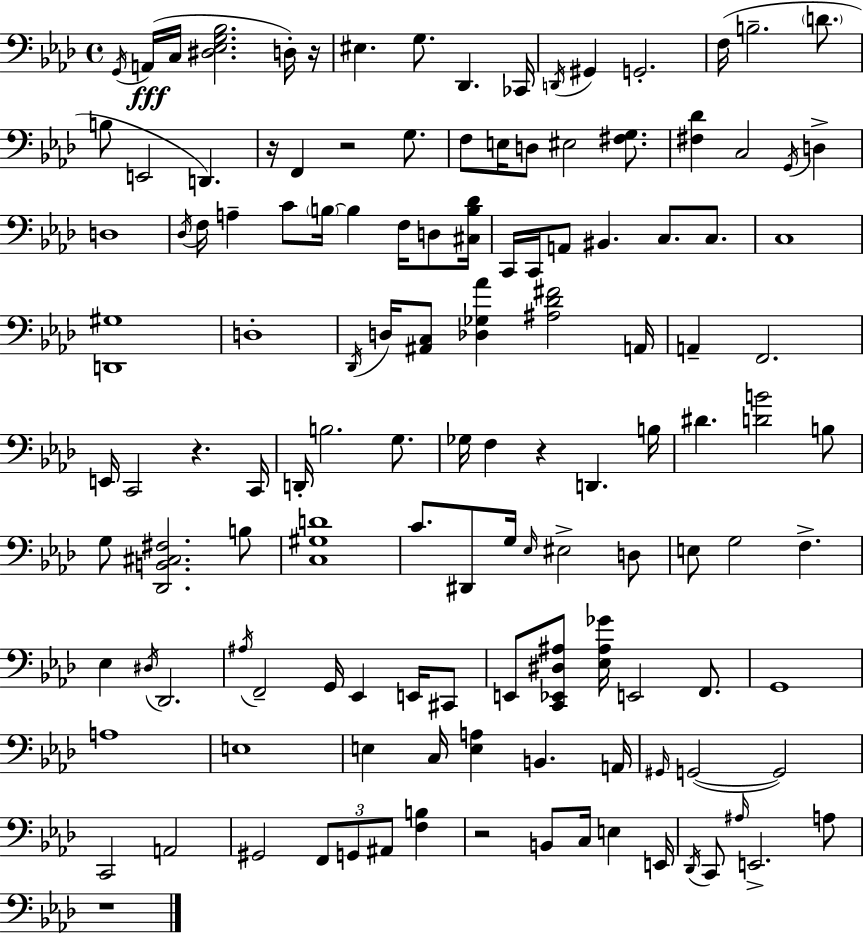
{
  \clef bass
  \time 4/4
  \defaultTimeSignature
  \key f \minor
  \acciaccatura { g,16 }\fff a,16( c16 <dis ees g bes>2. d16-.) r16 | eis4. g8. des,4. ces,16 | \acciaccatura { d,16 } gis,4 g,2.-. | f16( b2.-- \parenthesize d'8. | \break b8 e,2 d,4.) | r16 f,4 r2 g8. | f8 e16 d8 eis2 <fis g>8. | <fis des'>4 c2 \acciaccatura { g,16 } d4-> | \break d1 | \acciaccatura { des16 } f16 a4-- c'8 \parenthesize b16~ b4 f16 d8 <cis b des'>16 | c,16 c,16 a,8 bis,4. c8. c8. | c1 | \break <d, gis>1 | d1-. | \acciaccatura { des,16 } d16 <ais, c>8 <des ges aes'>4 <ais des' fis'>2 a,16 | a,4-- f,2. | \break e,16 c,2 r4. c,16 | d,16-. b2. g8. | ges16 f4 r4 d,4. b16 | dis'4. <d' b'>2 b8 | \break g8 <des, b, cis fis>2. b8 | <c gis d'>1 | c'8. dis,8 g16 \grace { ees16 } eis2-> d8 | e8 g2 f4.-> | \break ees4 \acciaccatura { dis16 } des,2. | \acciaccatura { ais16 } f,2-- g,16 ees,4 e,16 cis,8 | e,8 <c, ees, dis ais>8 <ees ais ges'>16 e,2 f,8. | g,1 | \break a1 | e1 | e4 c16 <e a>4 b,4. a,16 | \grace { gis,16 }( g,2~ g,2) | \break c,2 a,2 | gis,2 \tuplet 3/2 { f,8 g,8 ais,8 } <f b>4 | r2 b,8 c16 e4 e,16 | \acciaccatura { des,16 } c,8 \grace { ais16 } e,2.-> a8 | \break r1 | \bar "|."
}